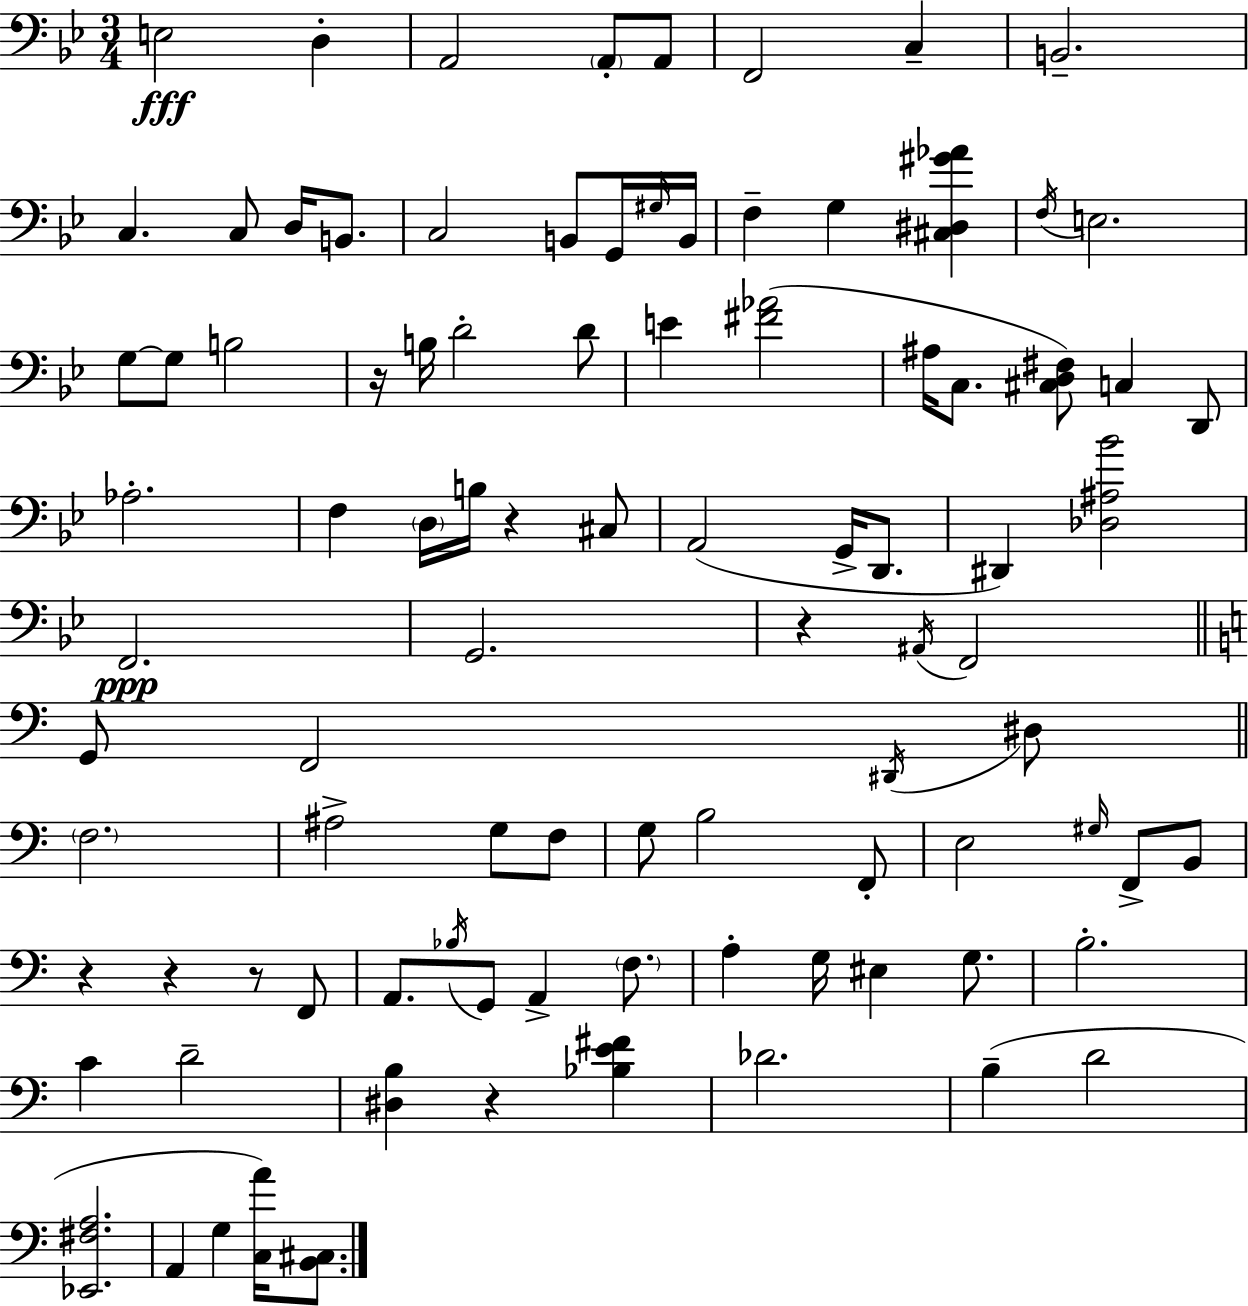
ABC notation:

X:1
T:
M:3/4
L:1/8
K:Bb clef=bass
!fff!=E,4 .D,2 | A,,4 .A,, A,, | F,,4 !tenuto!C,2 | !tenuto!=B,,6 |
C,3 C, D,/2 =B,,3/2 | C,4 =B,, G,,/2 {^G,/2} =B,,/2 | !tenuto!F,2 G,2 [^C,^D,^G_A]2 | {/F,/2} =E,6 |
G,- G, =B,4 | z/2 =B,/2 .D4 D | =E2 ([^F_A]4 | ^A,/2 C,3/2 [^C,D,^F,]) =C,2 D,, |
._A,6 | F,2 D,/2 =B,/2 z2 ^C, | (A,,4 !accent!G,,/2 D,,3/2 | ^D,,2) [_D,^A,B]4 |
!ppp!F,,6 | G,,6 | z2 {/^A,,/2} F,,4 ||
K:C clef=bass
G,, F,,4 {/^D,,/2} ^D, ||
K:C clef=bass
F,6 | !accent!^A,4 G, F, | G, B,4 .F,, | E,4 {^G,/2} !accent!F,, B,, |
z2 z2 z F,, | A,,3/2 {/_B,/2} G,, !accent!A,,2 F,3/2 | .A,2 G,/2 ^E,2 G,3/2 | .B,6 |
C2 !tenuto!D4 | [^D,B,]2 z2 [_B,E^F]2 | _D6 | (!tenuto!B,2 D4 |
[_E,,^F,A,]6 | A,,2 G,2 [C,A]/2) [B,,^C,]3/2 |]